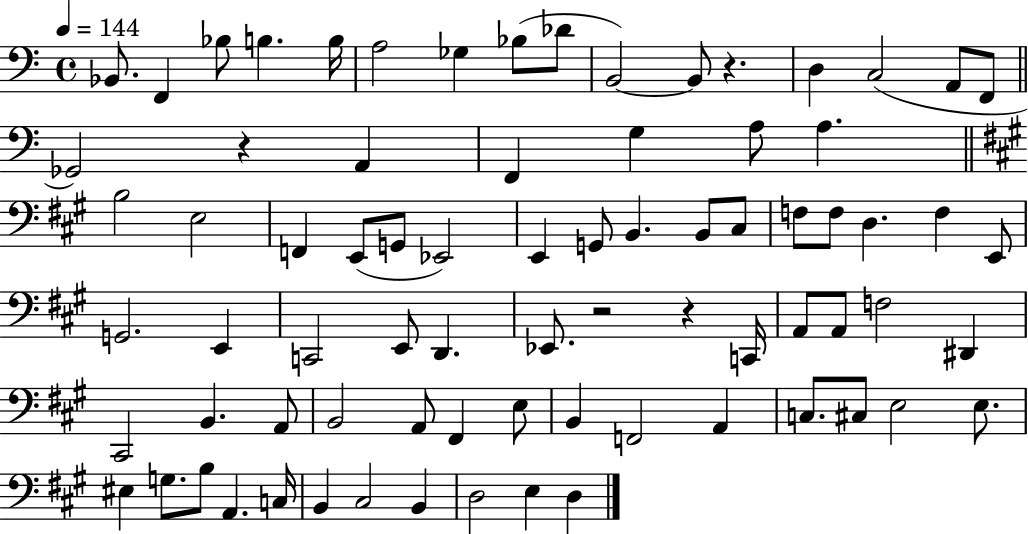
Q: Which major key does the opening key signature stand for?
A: C major